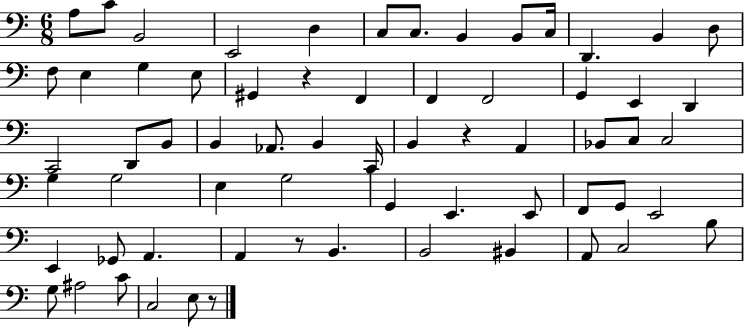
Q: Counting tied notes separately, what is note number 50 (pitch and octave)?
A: A2